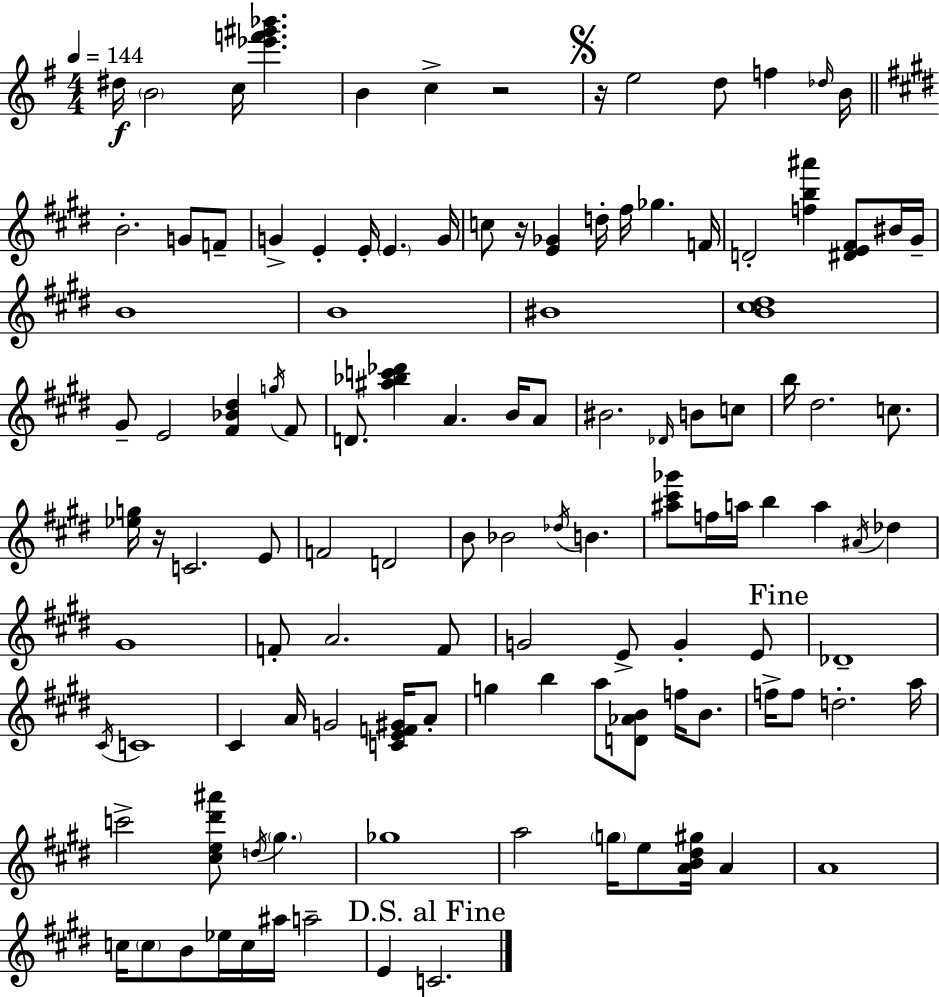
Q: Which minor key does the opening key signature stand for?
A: E minor